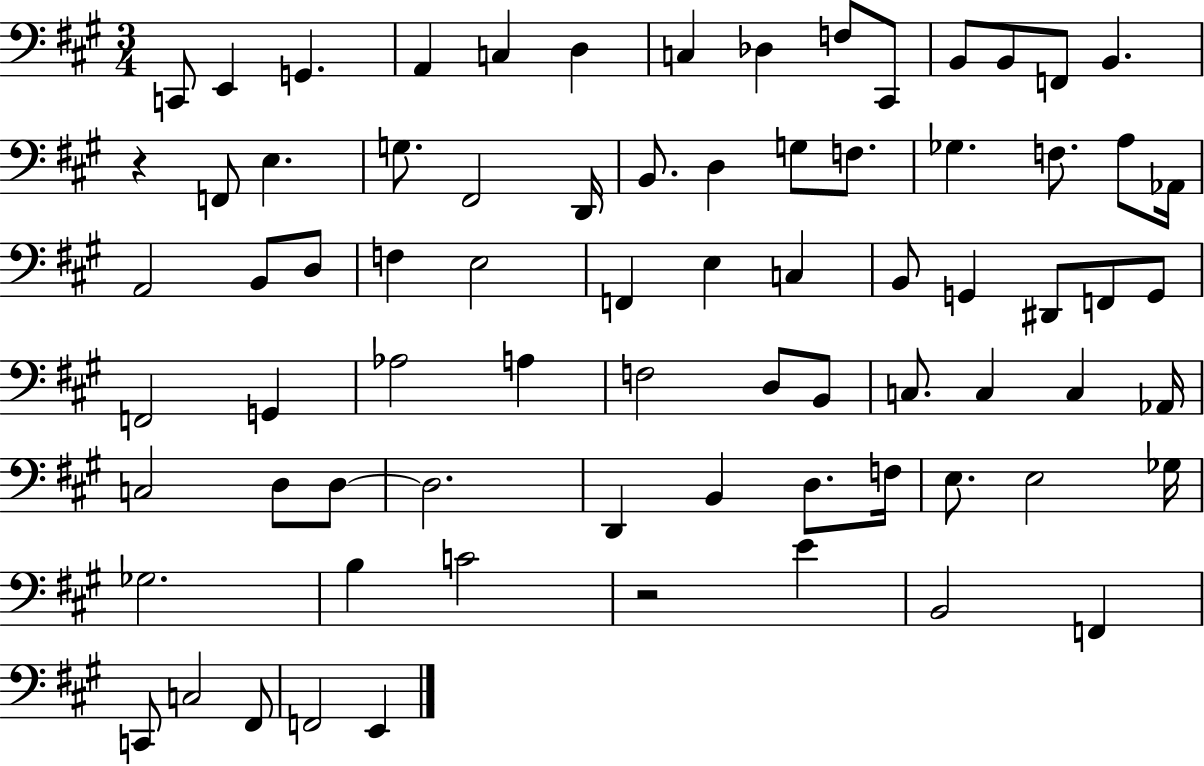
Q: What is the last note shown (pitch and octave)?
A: E2